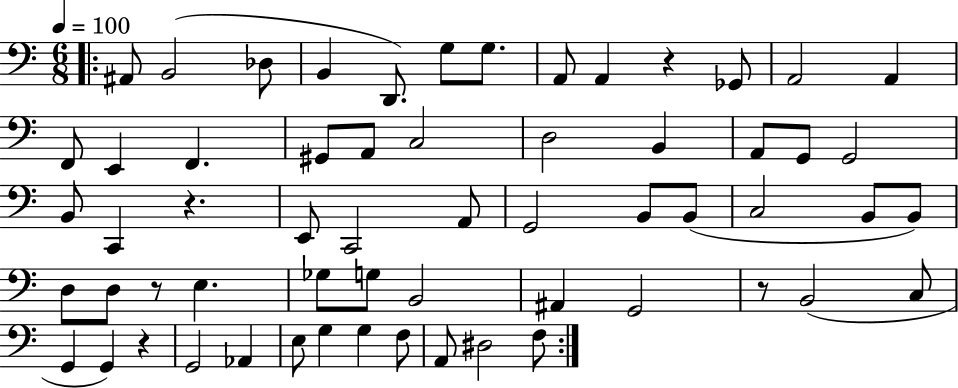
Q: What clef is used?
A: bass